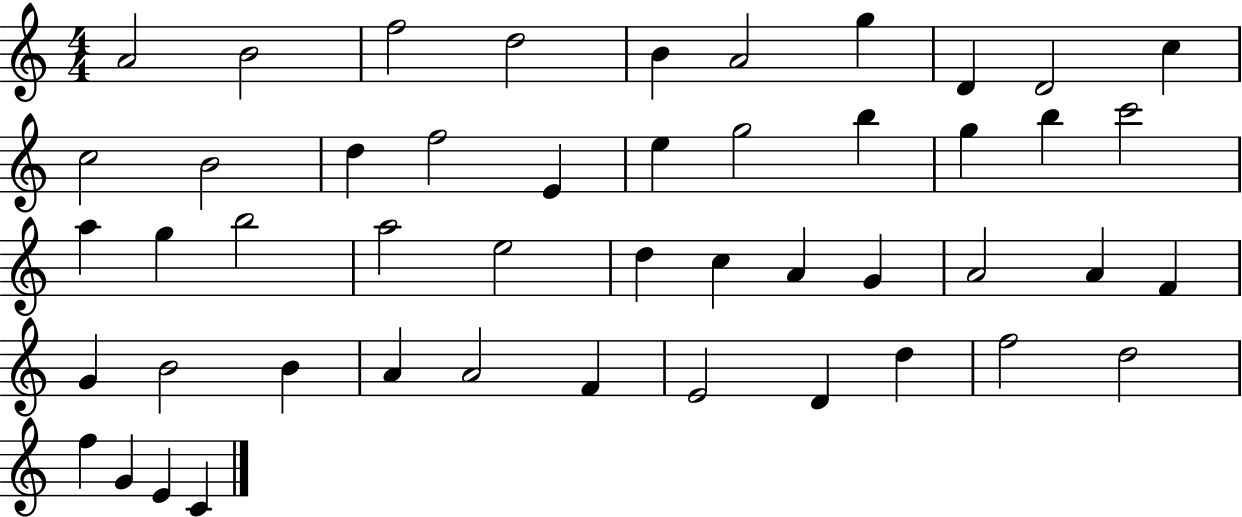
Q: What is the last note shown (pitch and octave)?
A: C4